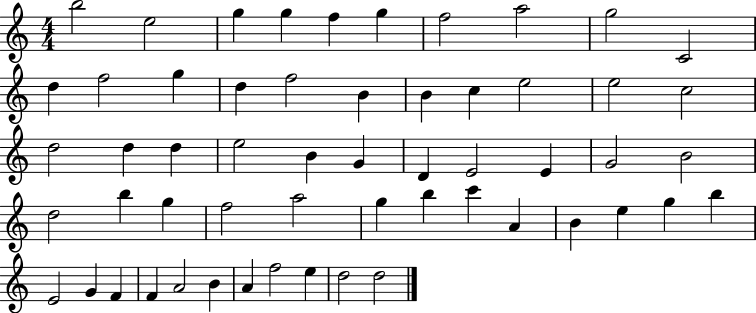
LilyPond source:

{
  \clef treble
  \numericTimeSignature
  \time 4/4
  \key c \major
  b''2 e''2 | g''4 g''4 f''4 g''4 | f''2 a''2 | g''2 c'2 | \break d''4 f''2 g''4 | d''4 f''2 b'4 | b'4 c''4 e''2 | e''2 c''2 | \break d''2 d''4 d''4 | e''2 b'4 g'4 | d'4 e'2 e'4 | g'2 b'2 | \break d''2 b''4 g''4 | f''2 a''2 | g''4 b''4 c'''4 a'4 | b'4 e''4 g''4 b''4 | \break e'2 g'4 f'4 | f'4 a'2 b'4 | a'4 f''2 e''4 | d''2 d''2 | \break \bar "|."
}